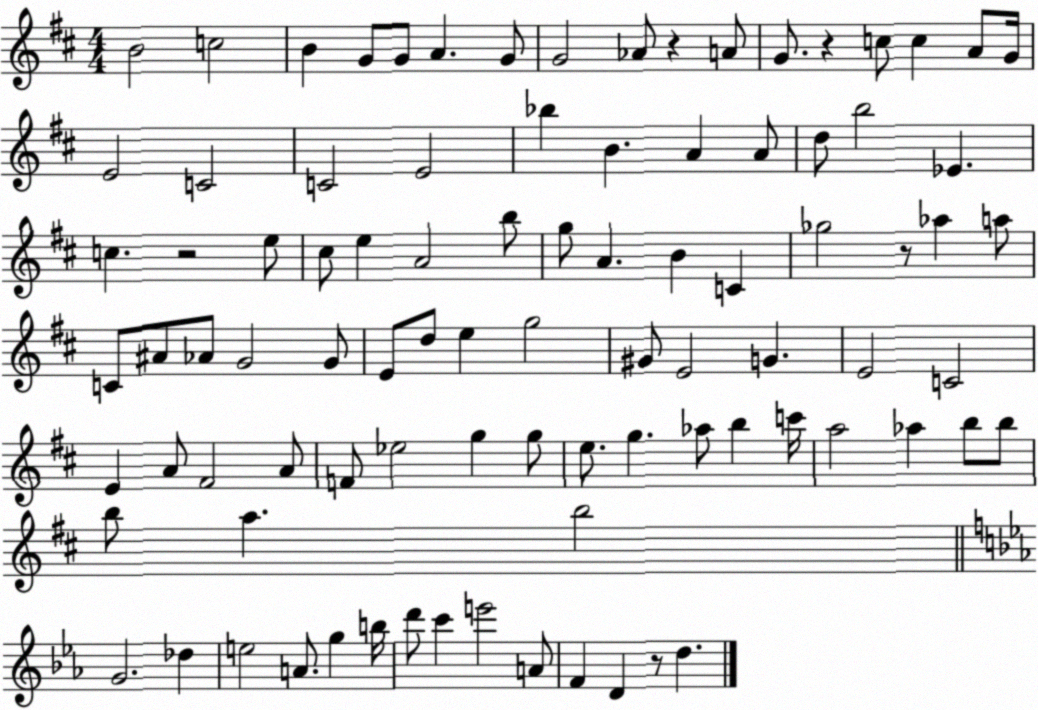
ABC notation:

X:1
T:
M:4/4
L:1/8
K:D
B4 =c4 | B2 G G A3 G | G4 _A z2 =A | G3/2 z2 =c =c2 A G/2 |
E4 =C4 | =C4 E4 | _b2 =B3 A2 A | d b4 _E3 |
=c3 z4 e | c e2 A4 b | g A3 B2 =C2 | _g4 z _a2 =a |
=C ^A _A G4 G | E d e2 g4 | ^G E4 =G3 | E4 =C4 |
E2 A F4 A | =F _e4 g2 g | e3/2 g3 _a b2 =c'/2 | a4 _a2 b b |
b a3 b4 ||
K:Eb
G6 _d2 | =e4 =A3/2 g2 =b/2 | d' c'2 =e'4 =A | F2 D2 z d3 |]